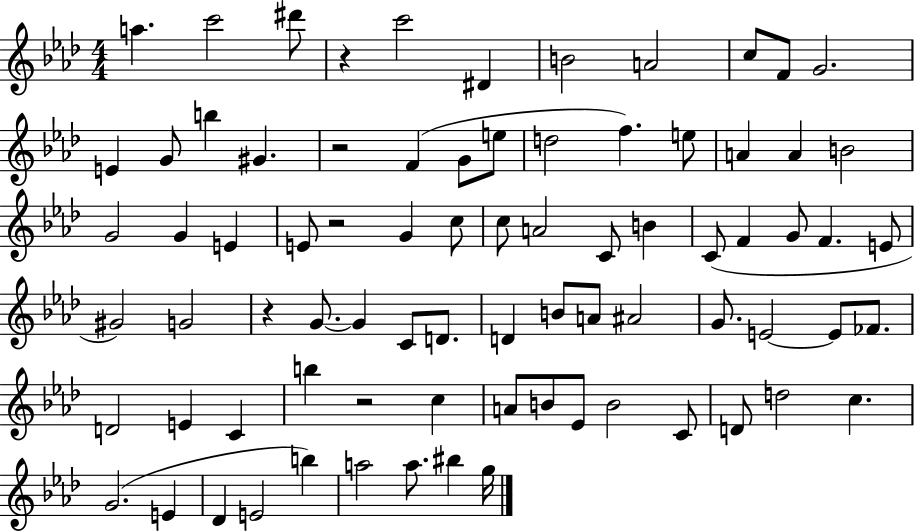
{
  \clef treble
  \numericTimeSignature
  \time 4/4
  \key aes \major
  a''4. c'''2 dis'''8 | r4 c'''2 dis'4 | b'2 a'2 | c''8 f'8 g'2. | \break e'4 g'8 b''4 gis'4. | r2 f'4( g'8 e''8 | d''2 f''4.) e''8 | a'4 a'4 b'2 | \break g'2 g'4 e'4 | e'8 r2 g'4 c''8 | c''8 a'2 c'8 b'4 | c'8( f'4 g'8 f'4. e'8 | \break gis'2) g'2 | r4 g'8.~ g'4 c'8 d'8. | d'4 b'8 a'8 ais'2 | g'8. e'2~ e'8 fes'8. | \break d'2 e'4 c'4 | b''4 r2 c''4 | a'8 b'8 ees'8 b'2 c'8 | d'8 d''2 c''4. | \break g'2.( e'4 | des'4 e'2 b''4) | a''2 a''8. bis''4 g''16 | \bar "|."
}